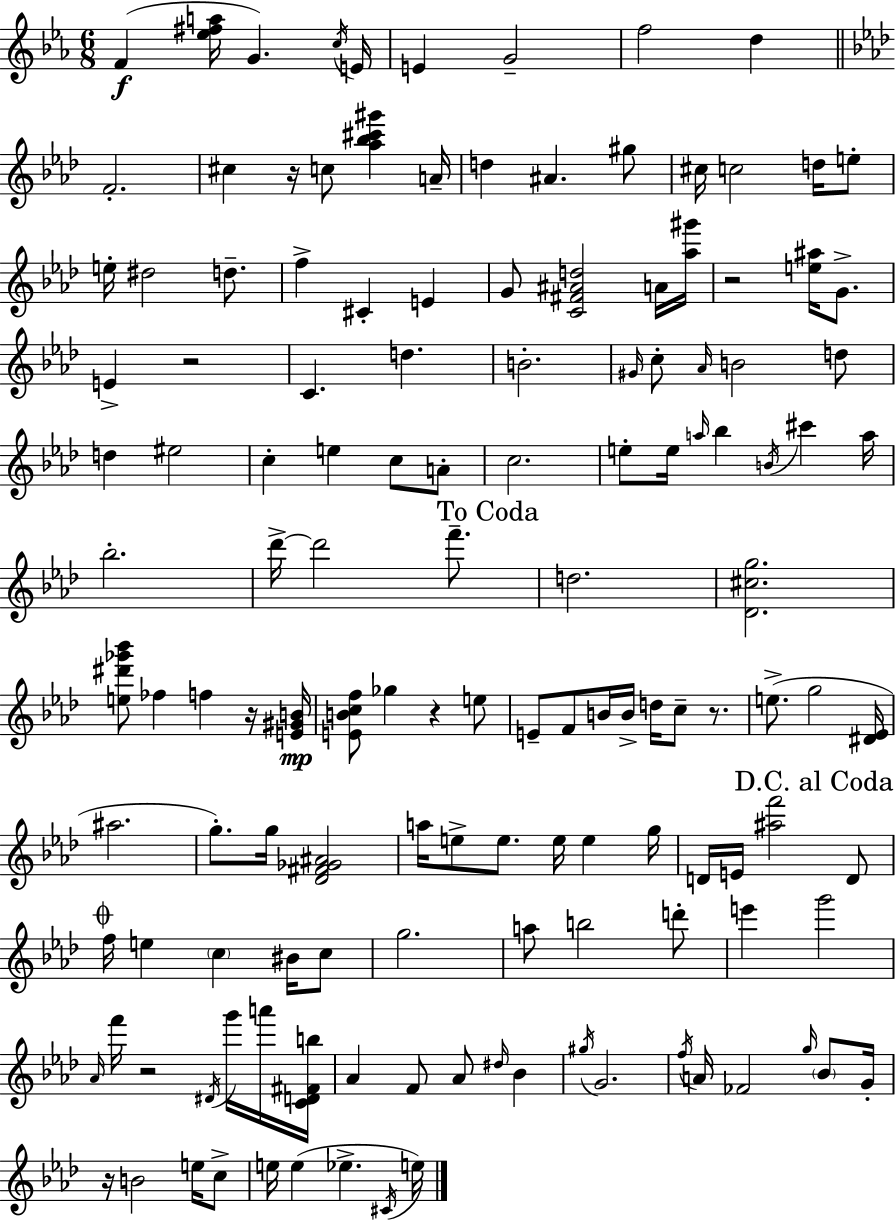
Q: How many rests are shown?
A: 8